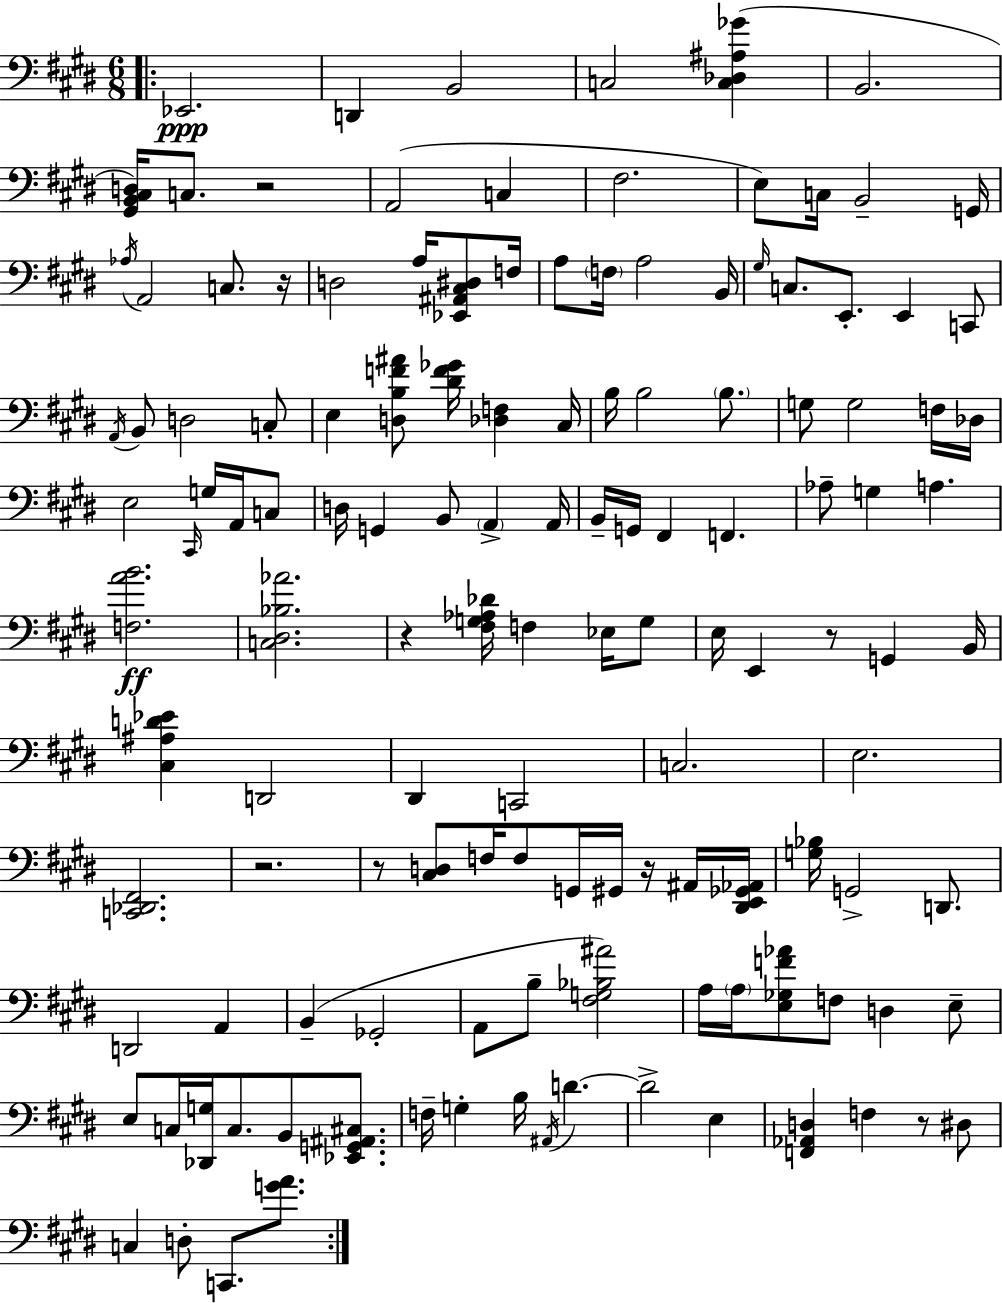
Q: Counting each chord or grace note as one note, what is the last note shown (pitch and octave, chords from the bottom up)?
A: [G4,A4]